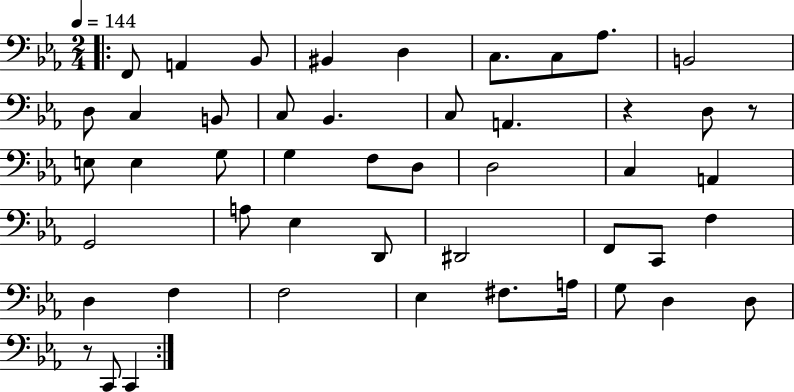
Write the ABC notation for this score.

X:1
T:
M:2/4
L:1/8
Q:1/4=144
K:Eb clef=bass
|: F,, =A,,2 B,, | ^B,,2 D,2 | C,3/2 C, A,3/2 | =B,,4 |
D, C,2 =B,, | C, B,,3 | C, =A,,3 | z2 D, z |
=E, =E,2 G, | G,2 F, D, | D,4 | C,2 =A,,2 |
G,,4 | =A, E,2 D,, | ^D,,4 | F,, C,, F,2 |
D,2 F,2 | F,4 | E,2 ^F,3/2 =A,/2 | G, D,2 D, |
z C,, C,,2 :|